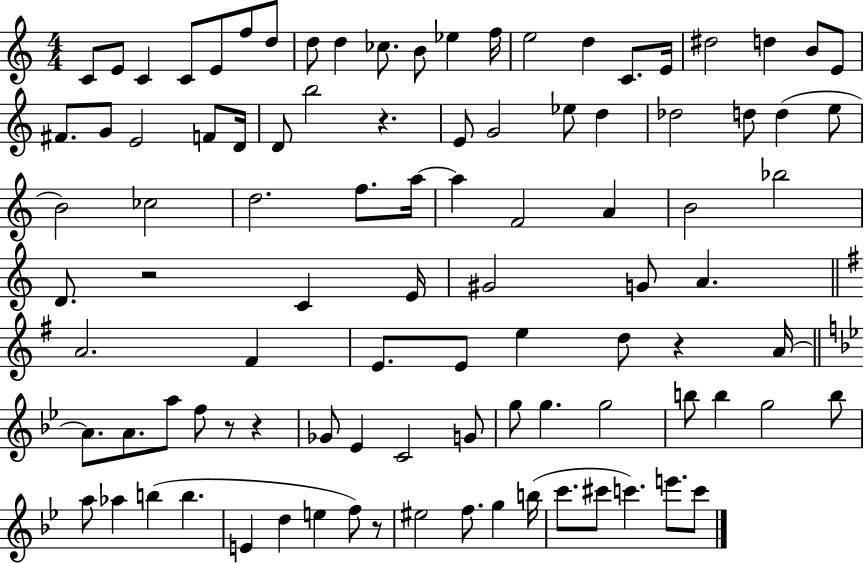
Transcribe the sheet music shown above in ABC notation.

X:1
T:
M:4/4
L:1/8
K:C
C E C2 C E f d | d d2 _c3/2 B _e2 f/2 | e4 d2 C3/2 E/2 | ^d4 =d2 B E |
^F3/2 G E4 =F D/2 | D b4 z3 | E G4 _e d2 | _d4 =d (=d2 e |
B4) _c4 | d6 f3/2 a/2- | a2 F4 A2 | B4 _b4 |
D3/2 z4 C2 E/2 | ^G4 =G A3 ||
K:Em
A6 F2 | E3/2 E e2 d z2 A/2- ||
K:Bb
A3/2 A3/2 a f z z2 | _G E2 C4 =G | g g3 g4 | =b =b2 g4 =b |
a _a2 (=b2 =b3 | =E2 d2 =e2 f) z | ^e4 f3/2 g2 (=b/2 | c'3/2 ^c' =c'3) =e'3/2 =c' |]